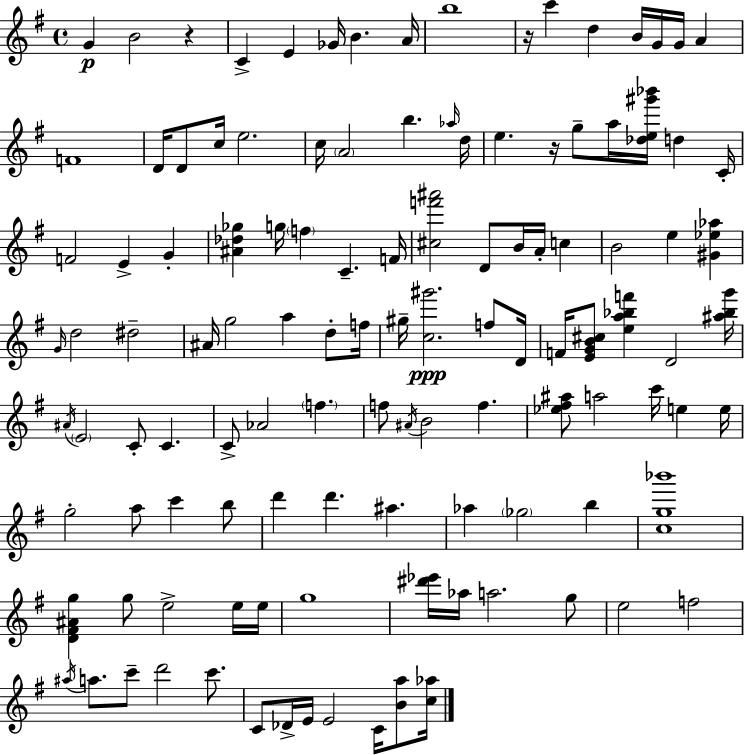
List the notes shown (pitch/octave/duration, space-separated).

G4/q B4/h R/q C4/q E4/q Gb4/s B4/q. A4/s B5/w R/s C6/q D5/q B4/s G4/s G4/s A4/q F4/w D4/s D4/e C5/s E5/h. C5/s A4/h B5/q. {Ab5/s} D5/s E5/q. R/s G5/e A5/s [Db5,E5,G#6,Bb6]/s D5/q C4/s F4/h E4/q G4/q [A#4,Db5,Gb5]/q G5/s F5/q C4/q. F4/s [C#5,F6,A#6]/h D4/e B4/s A4/s C5/q B4/h E5/q [G#4,Eb5,Ab5]/q {G4/s} D5/h D#5/h A#4/s G5/h A5/q D5/e F5/s G#5/s [C5,G#6]/h. F5/e D4/s F4/s [E4,G4,B4,C#5]/e [E5,A5,Bb5,F6]/q D4/h [A#5,Bb5,G6]/s {A#4/s} E4/h C4/e C4/q. C4/e Ab4/h F5/q. F5/e {A#4/s} B4/h F5/q. [Eb5,F#5,A#5]/e A5/h C6/s E5/q E5/s G5/h A5/e C6/q B5/e D6/q D6/q. A#5/q. Ab5/q Gb5/h B5/q [C5,G5,Bb6]/w [D4,F#4,A#4,G5]/q G5/e E5/h E5/s E5/s G5/w [D#6,Eb6]/s Ab5/s A5/h. G5/e E5/h F5/h {A#5/s} A5/e. C6/e D6/h C6/e. C4/e Db4/s E4/s E4/h C4/s [B4,A5]/e [C5,Ab5]/s